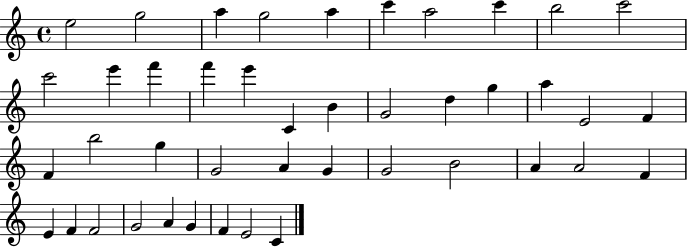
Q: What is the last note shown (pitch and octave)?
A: C4